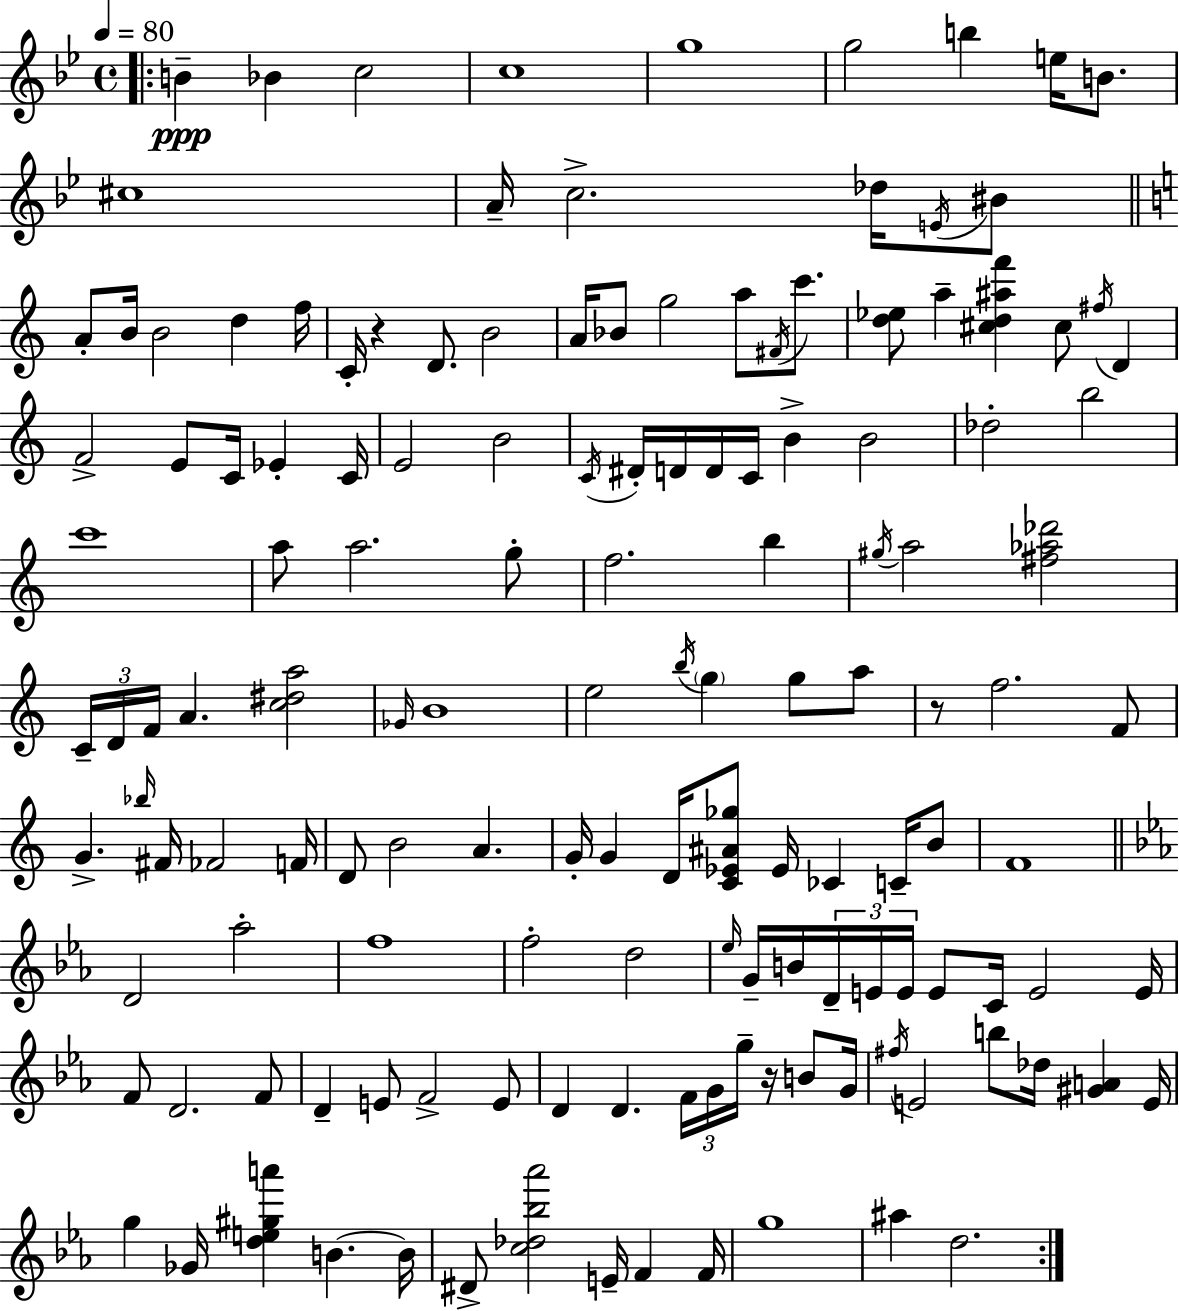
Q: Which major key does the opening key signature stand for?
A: Bb major